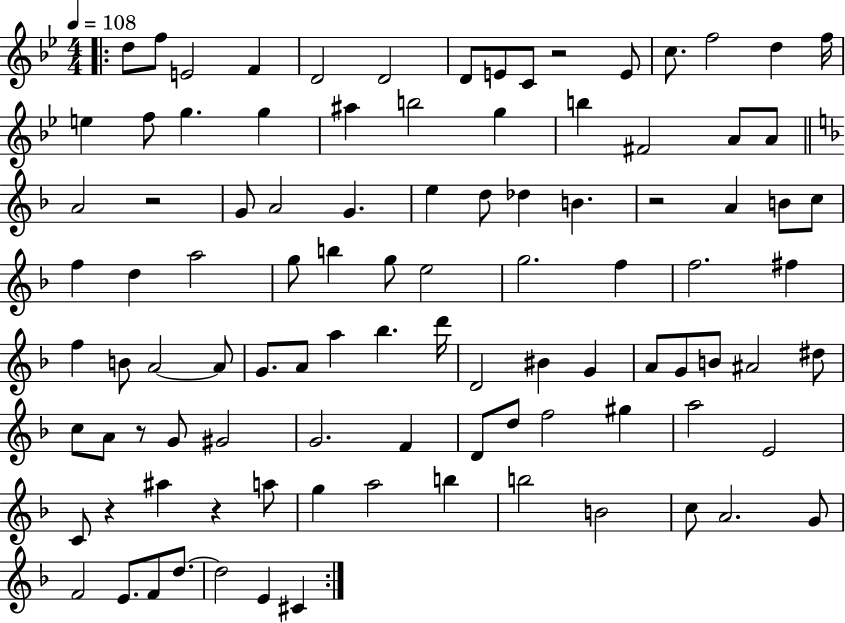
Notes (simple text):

D5/e F5/e E4/h F4/q D4/h D4/h D4/e E4/e C4/e R/h E4/e C5/e. F5/h D5/q F5/s E5/q F5/e G5/q. G5/q A#5/q B5/h G5/q B5/q F#4/h A4/e A4/e A4/h R/h G4/e A4/h G4/q. E5/q D5/e Db5/q B4/q. R/h A4/q B4/e C5/e F5/q D5/q A5/h G5/e B5/q G5/e E5/h G5/h. F5/q F5/h. F#5/q F5/q B4/e A4/h A4/e G4/e. A4/e A5/q Bb5/q. D6/s D4/h B#4/q G4/q A4/e G4/e B4/e A#4/h D#5/e C5/e A4/e R/e G4/e G#4/h G4/h. F4/q D4/e D5/e F5/h G#5/q A5/h E4/h C4/e R/q A#5/q R/q A5/e G5/q A5/h B5/q B5/h B4/h C5/e A4/h. G4/e F4/h E4/e. F4/e D5/e. D5/h E4/q C#4/q